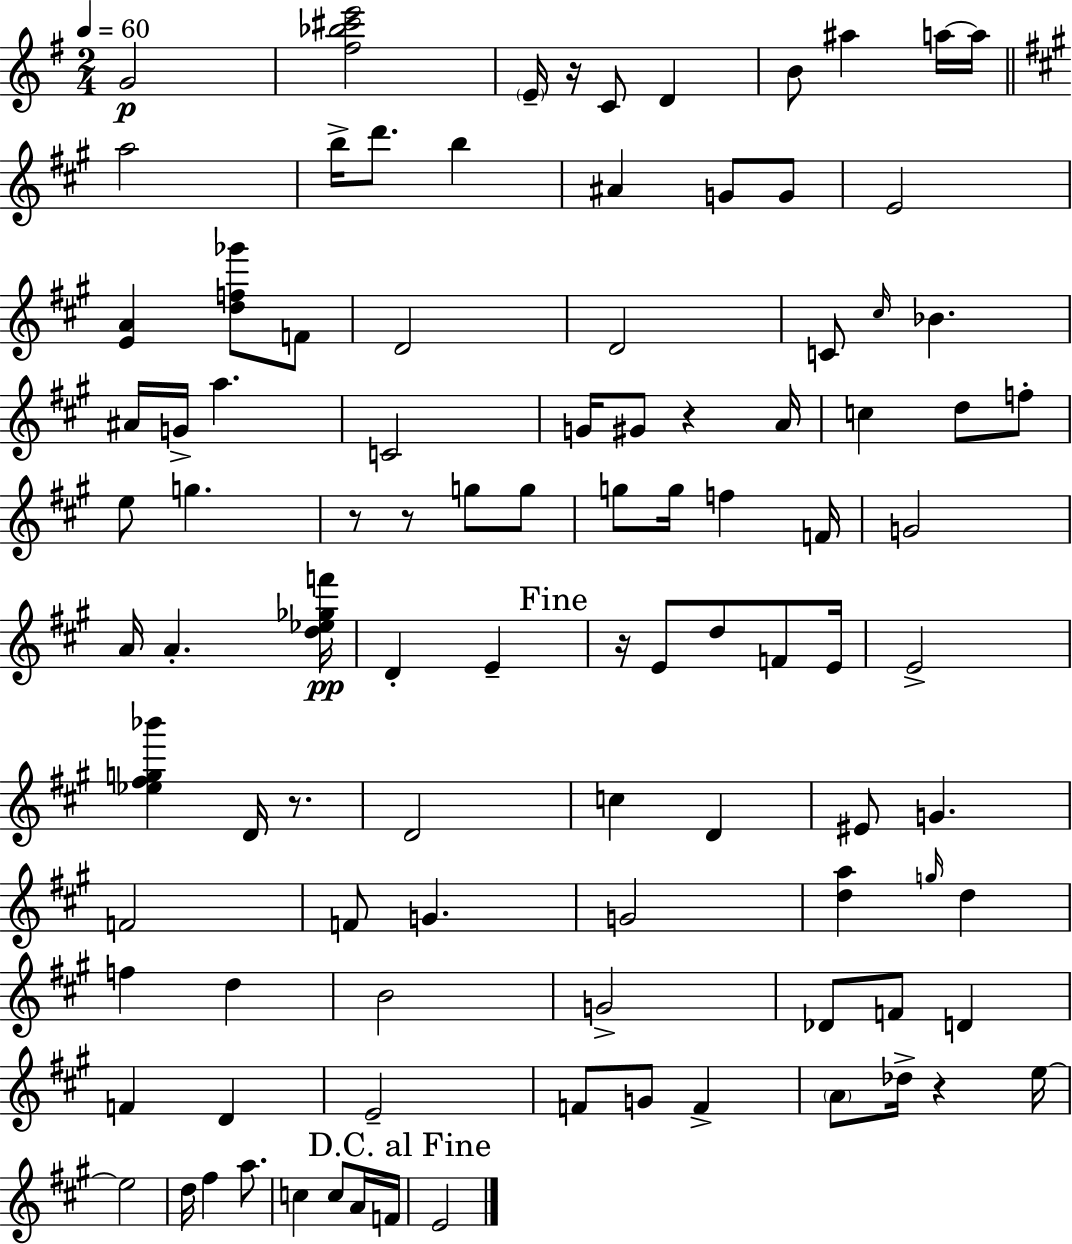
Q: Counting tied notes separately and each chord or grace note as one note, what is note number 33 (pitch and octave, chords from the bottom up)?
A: C5